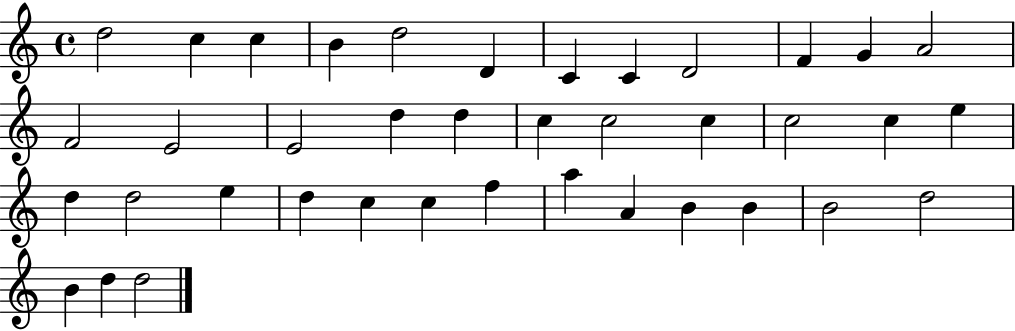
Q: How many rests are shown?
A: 0